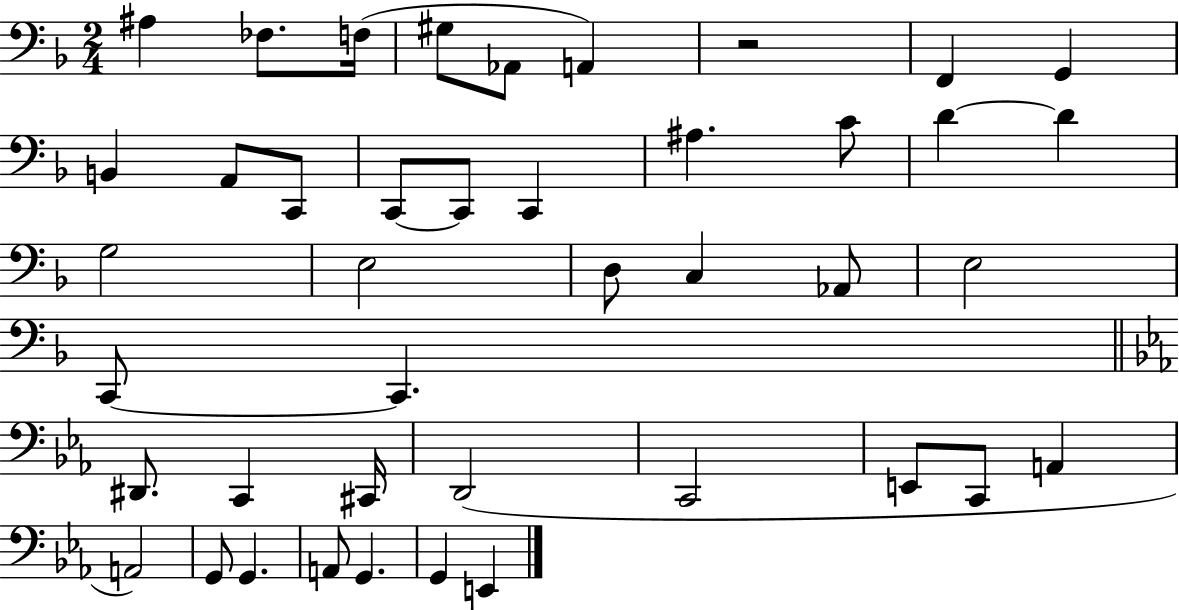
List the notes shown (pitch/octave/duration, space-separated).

A#3/q Fb3/e. F3/s G#3/e Ab2/e A2/q R/h F2/q G2/q B2/q A2/e C2/e C2/e C2/e C2/q A#3/q. C4/e D4/q D4/q G3/h E3/h D3/e C3/q Ab2/e E3/h C2/e C2/q. D#2/e. C2/q C#2/s D2/h C2/h E2/e C2/e A2/q A2/h G2/e G2/q. A2/e G2/q. G2/q E2/q